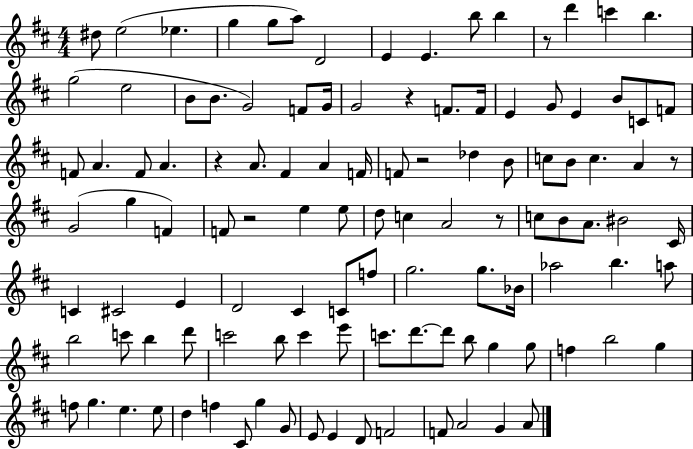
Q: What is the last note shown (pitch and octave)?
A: A4